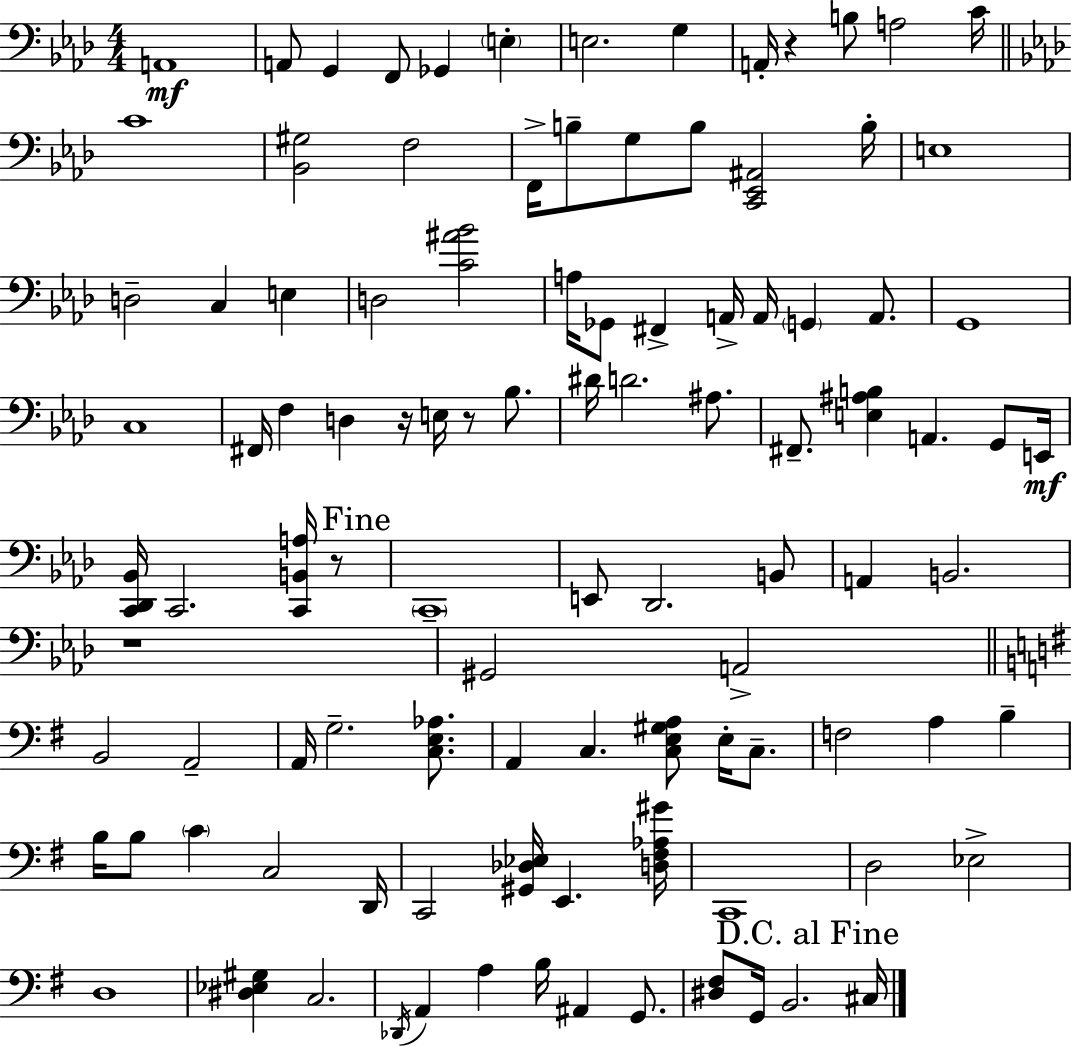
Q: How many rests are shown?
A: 5